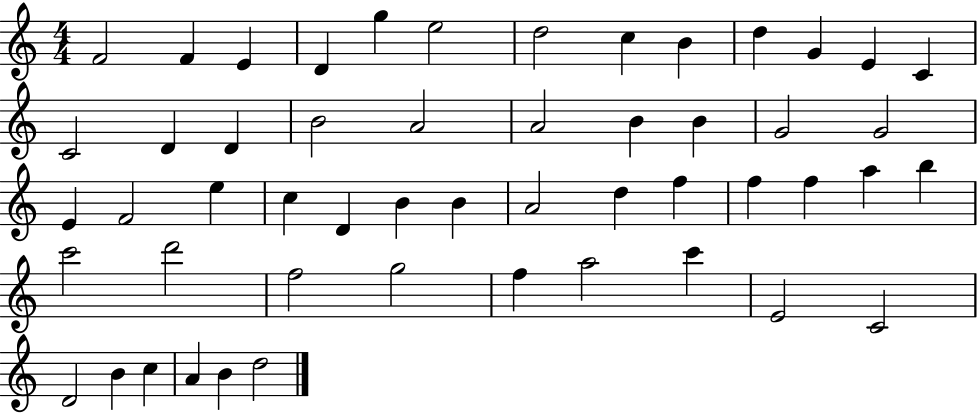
X:1
T:
M:4/4
L:1/8
K:C
F4 F2 E2 | D2 g2 e4 | d4 c2 B2 | d2 G2 E2 C2 |
C4 D2 D2 | B4 A4 | A4 B2 B2 | G4 G4 |
E2 F4 e2 | c2 D2 B2 B2 | A4 d2 f2 | f2 f2 a2 b2 |
c'4 d'4 | f4 g4 | f2 a4 c'2 | E4 C4 |
D4 B2 c2 | A2 B2 d4 |]